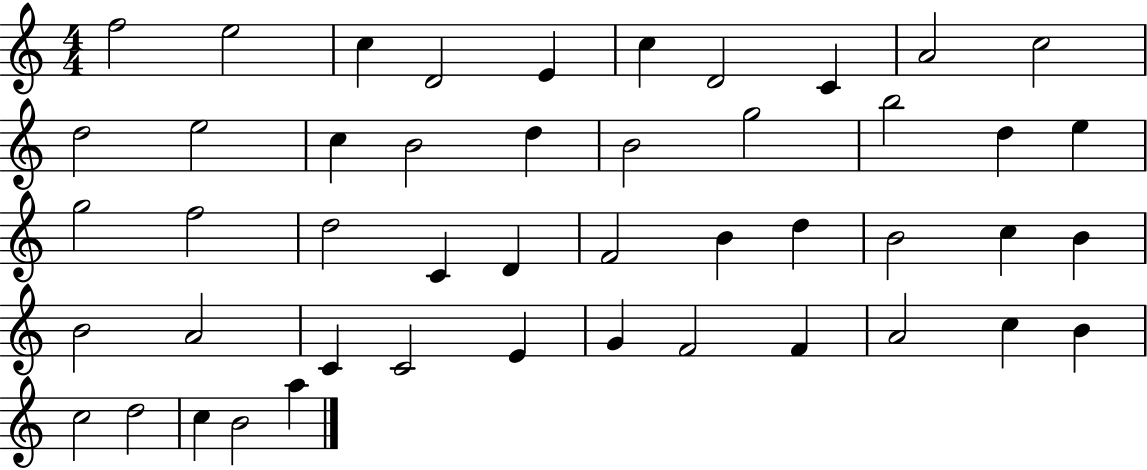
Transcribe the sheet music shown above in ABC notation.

X:1
T:
M:4/4
L:1/8
K:C
f4 e4 | c2 D4 E2 | c2 D4 C2 | A4 c4 |
d4 e4 | c2 B4 d2 | B4 g4 | b4 d2 e2 |
g4 f4 | d4 C2 D2 | F4 B2 d2 | B4 c2 B2 |
B4 A4 | C2 C4 E2 | G2 F4 F2 | A4 c2 B2 |
c4 d4 | c2 B4 a2 |]